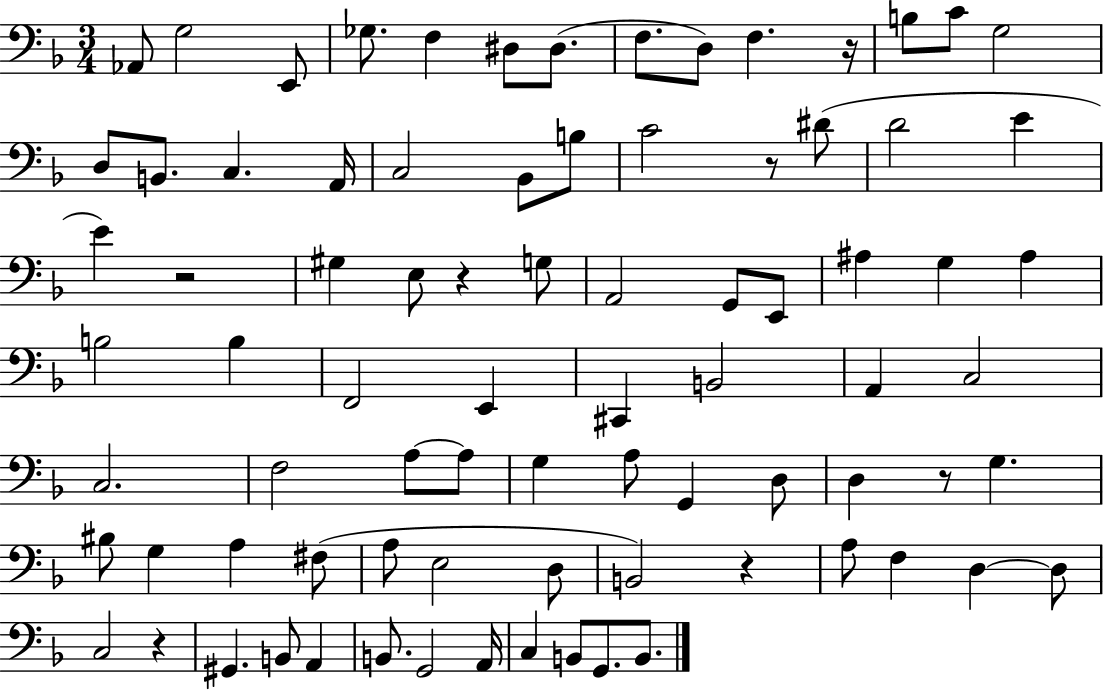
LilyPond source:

{
  \clef bass
  \numericTimeSignature
  \time 3/4
  \key f \major
  aes,8 g2 e,8 | ges8. f4 dis8 dis8.( | f8. d8) f4. r16 | b8 c'8 g2 | \break d8 b,8. c4. a,16 | c2 bes,8 b8 | c'2 r8 dis'8( | d'2 e'4 | \break e'4) r2 | gis4 e8 r4 g8 | a,2 g,8 e,8 | ais4 g4 ais4 | \break b2 b4 | f,2 e,4 | cis,4 b,2 | a,4 c2 | \break c2. | f2 a8~ a8 | g4 a8 g,4 d8 | d4 r8 g4. | \break bis8 g4 a4 fis8( | a8 e2 d8 | b,2) r4 | a8 f4 d4~ d8 | \break c2 r4 | gis,4. b,8 a,4 | b,8. g,2 a,16 | c4 b,8 g,8. b,8. | \break \bar "|."
}